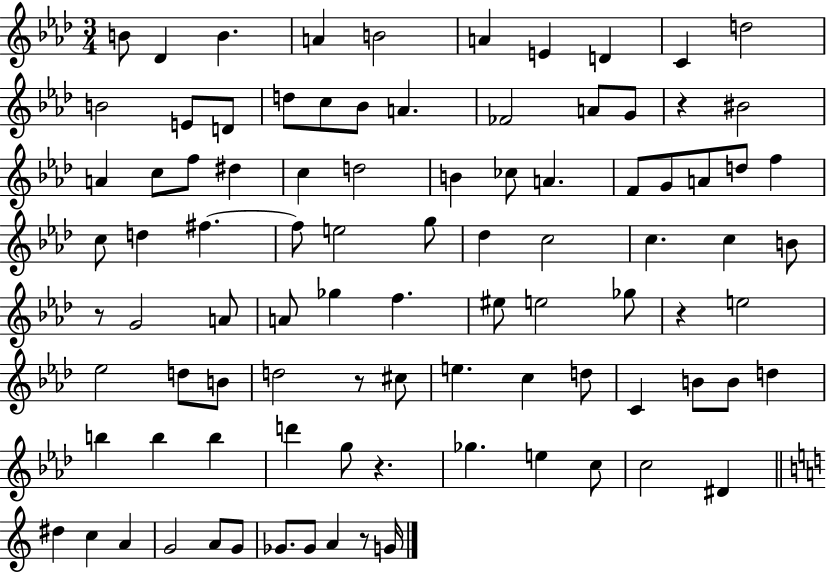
{
  \clef treble
  \numericTimeSignature
  \time 3/4
  \key aes \major
  b'8 des'4 b'4. | a'4 b'2 | a'4 e'4 d'4 | c'4 d''2 | \break b'2 e'8 d'8 | d''8 c''8 bes'8 a'4. | fes'2 a'8 g'8 | r4 bis'2 | \break a'4 c''8 f''8 dis''4 | c''4 d''2 | b'4 ces''8 a'4. | f'8 g'8 a'8 d''8 f''4 | \break c''8 d''4 fis''4.~ | fis''8 e''2 g''8 | des''4 c''2 | c''4. c''4 b'8 | \break r8 g'2 a'8 | a'8 ges''4 f''4. | eis''8 e''2 ges''8 | r4 e''2 | \break ees''2 d''8 b'8 | d''2 r8 cis''8 | e''4. c''4 d''8 | c'4 b'8 b'8 d''4 | \break b''4 b''4 b''4 | d'''4 g''8 r4. | ges''4. e''4 c''8 | c''2 dis'4 | \break \bar "||" \break \key c \major dis''4 c''4 a'4 | g'2 a'8 g'8 | ges'8. ges'8 a'4 r8 g'16 | \bar "|."
}